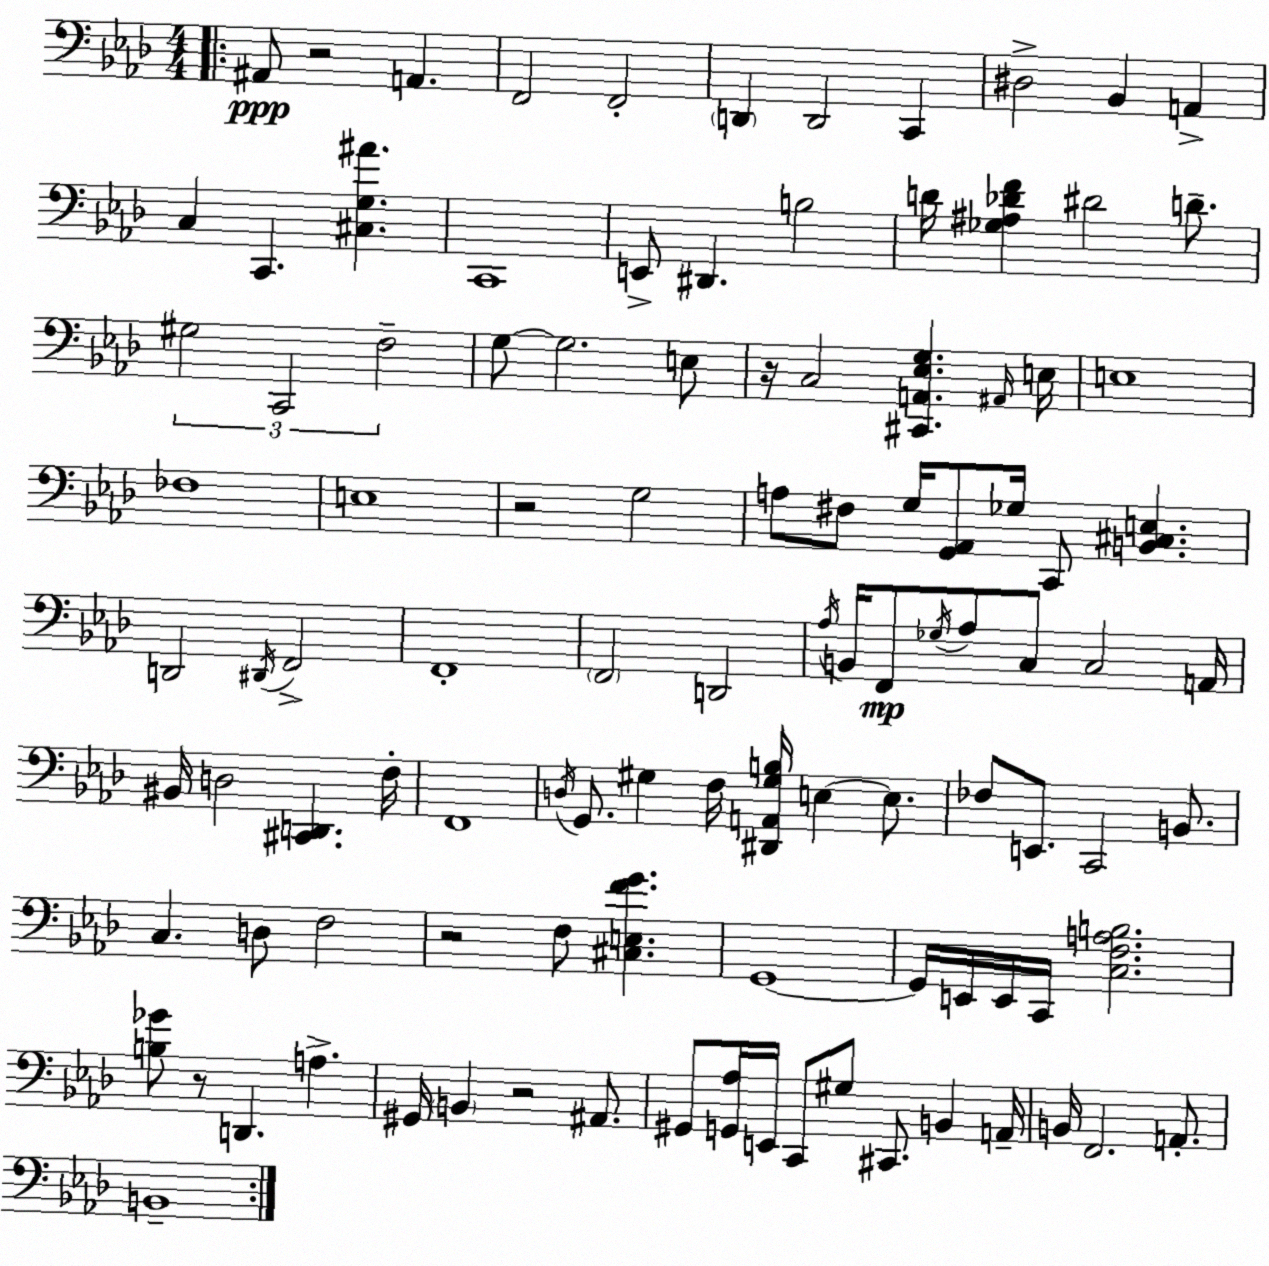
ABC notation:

X:1
T:
M:4/4
L:1/8
K:Ab clef=bass
|: !ppp!^A,, z4 =A,,3 | F,,4 .F,,4 | =D,,2 =D,,4 C,,2 | !accent!^D,4 B,,2 !accent!=A,,2 |
C,2 C,,3 [^C,G,^A]3 | C,,8 | !accent!=E,, ^D,,3 =B,4 | =D/2 [_G,^A,_DF]2 ^D4 !tenuto!=D3/2 |
(3^G,4 C,,4 !tenuto!F,4 | G,- G,6 =E, | z/2 C,4 [^C,,=A,,E,G,]3 {^A,,/2} =E,/2 | =E,8 |
_F,8 | =E,8 | z4 G,4 | =A, ^F, G,/2 [G,,_A,,] _G,/2 C,, [=B,,^C,=E,]3 |
=D,,4 {/^D,,/2} !accent!F,,4 | .F,,8 | F,,4 =D,,4 | {/A,/2} =B,,/2 !mp!F,, {/_G,/2} A, C, C,4 =A,,/2 |
^B,,/2 =D,4 [^C,,=D,,]3 .F,/2 | F,,8 | {/=D,/2} G,,3/2 ^G,2 F,/2 [^D,,=A,,^G,=B,]/2 =E,2- =E,3/2 | _F, =E,,3/2 C,,4 =B,,3/2 |
C,3 =D, F,4 | z4 F, [^C,=E,FG]3 | G,,8- | G,,/2 =E,,/2 =E,,/2 C,,/2 [C,F,=A,=B,]6 |
[=B,_G] z =D,,3 !accent!=A,3 | ^G,,/2 =B,,2 z4 ^A,,3/2 | ^G,, [=G,,A,]/2 =E,,/2 C,, ^G, ^C,,3/2 =B,,2 !tenuto!=A,,/2 | =B,,/2 F,,6 .=A,,3/2 |
!tenuto!=B,,8 :|